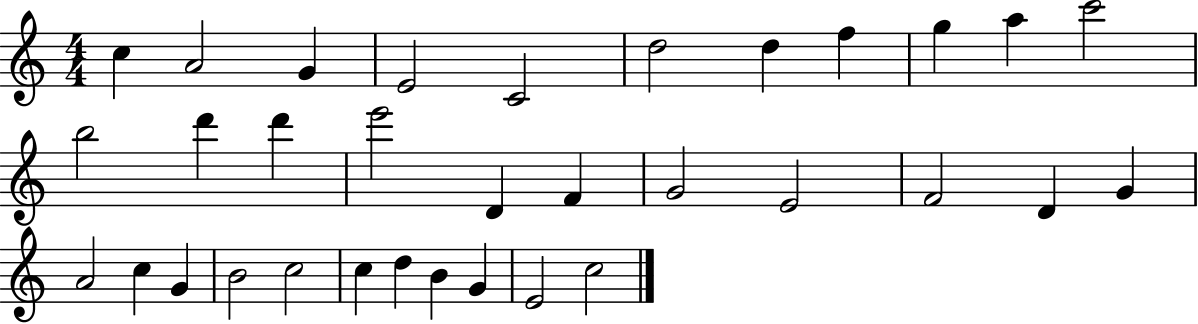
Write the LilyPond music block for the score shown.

{
  \clef treble
  \numericTimeSignature
  \time 4/4
  \key c \major
  c''4 a'2 g'4 | e'2 c'2 | d''2 d''4 f''4 | g''4 a''4 c'''2 | \break b''2 d'''4 d'''4 | e'''2 d'4 f'4 | g'2 e'2 | f'2 d'4 g'4 | \break a'2 c''4 g'4 | b'2 c''2 | c''4 d''4 b'4 g'4 | e'2 c''2 | \break \bar "|."
}